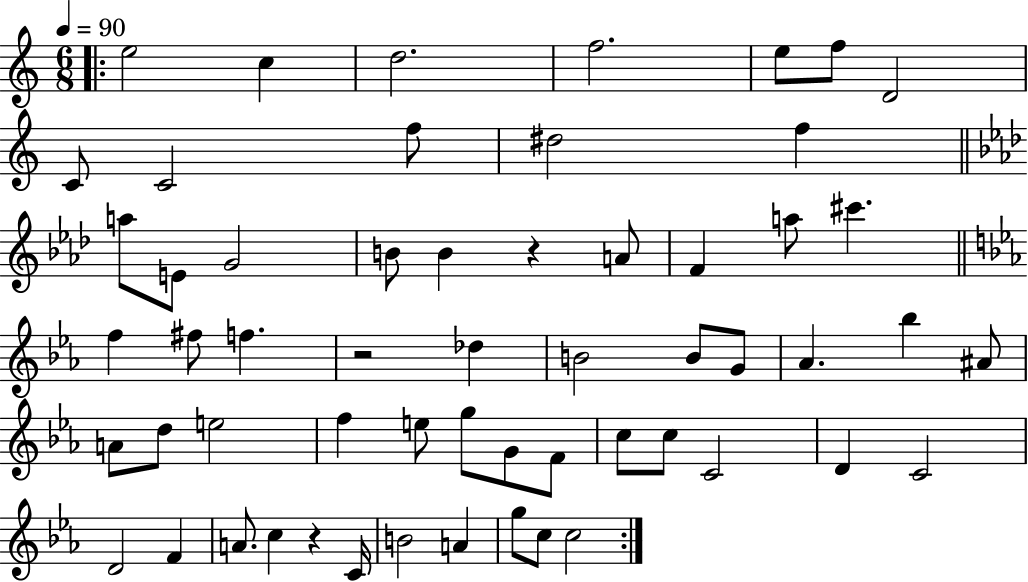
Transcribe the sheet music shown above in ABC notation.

X:1
T:
M:6/8
L:1/8
Q:1/4=90
K:C
|: e4 c2 | d6 | f6 | e f D4 |
C C4 f | ^d4 f2 ||
K:Fm
=a =E G4 | =B =B2 z2 =A | F2 =a ^c'3 ||
K:Eb
f2 ^f =f3 | z4 _d2 | =B4 =B G | A3 b2 ^A |
=A d =e4 | f2 =e g G F | c c C4 | D2 C4 |
D4 F2 | =A3/2 c2 z2 C/2 | =B4 =A2 | g c c4 :|